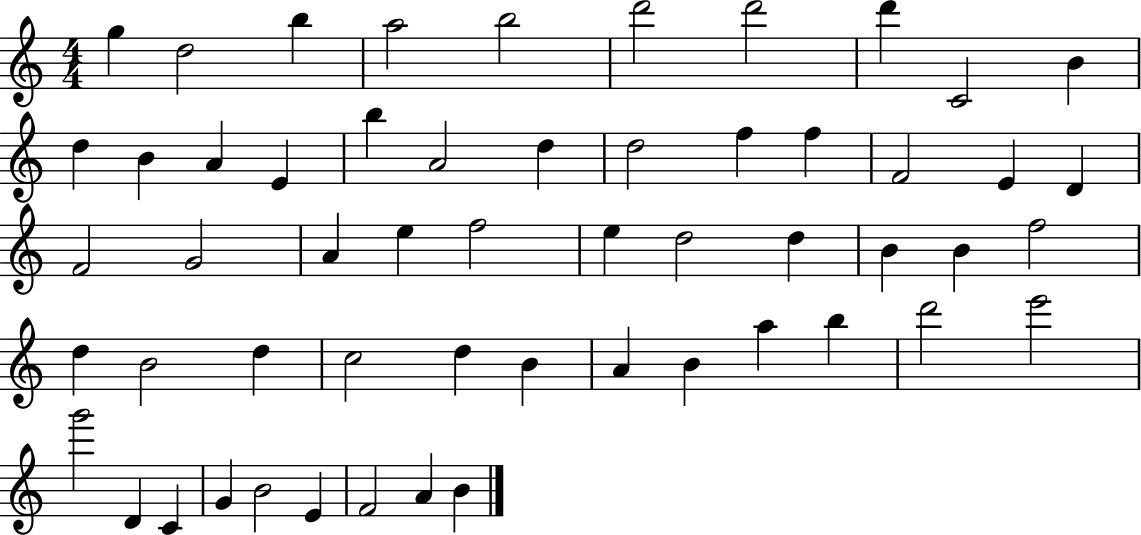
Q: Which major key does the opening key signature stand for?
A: C major